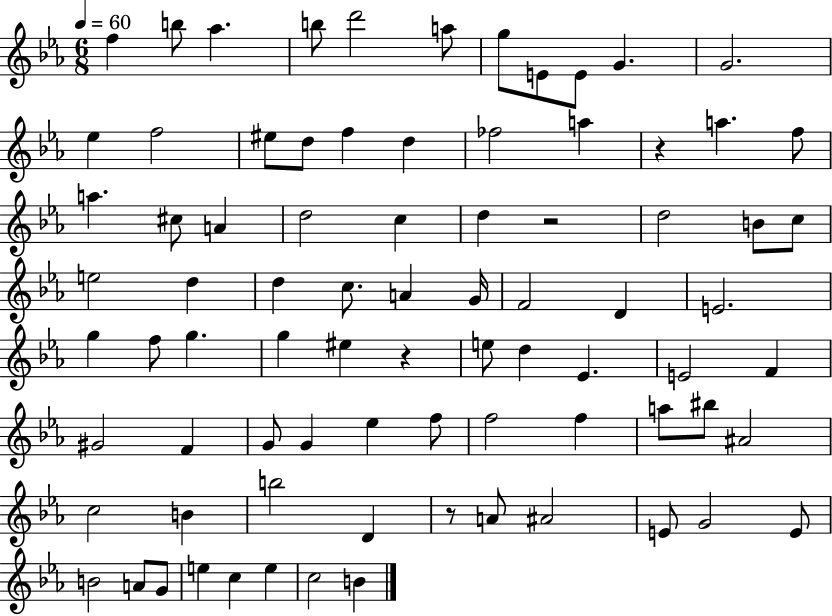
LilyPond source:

{
  \clef treble
  \numericTimeSignature
  \time 6/8
  \key ees \major
  \tempo 4 = 60
  f''4 b''8 aes''4. | b''8 d'''2 a''8 | g''8 e'8 e'8 g'4. | g'2. | \break ees''4 f''2 | eis''8 d''8 f''4 d''4 | fes''2 a''4 | r4 a''4. f''8 | \break a''4. cis''8 a'4 | d''2 c''4 | d''4 r2 | d''2 b'8 c''8 | \break e''2 d''4 | d''4 c''8. a'4 g'16 | f'2 d'4 | e'2. | \break g''4 f''8 g''4. | g''4 eis''4 r4 | e''8 d''4 ees'4. | e'2 f'4 | \break gis'2 f'4 | g'8 g'4 ees''4 f''8 | f''2 f''4 | a''8 bis''8 ais'2 | \break c''2 b'4 | b''2 d'4 | r8 a'8 ais'2 | e'8 g'2 e'8 | \break b'2 a'8 g'8 | e''4 c''4 e''4 | c''2 b'4 | \bar "|."
}